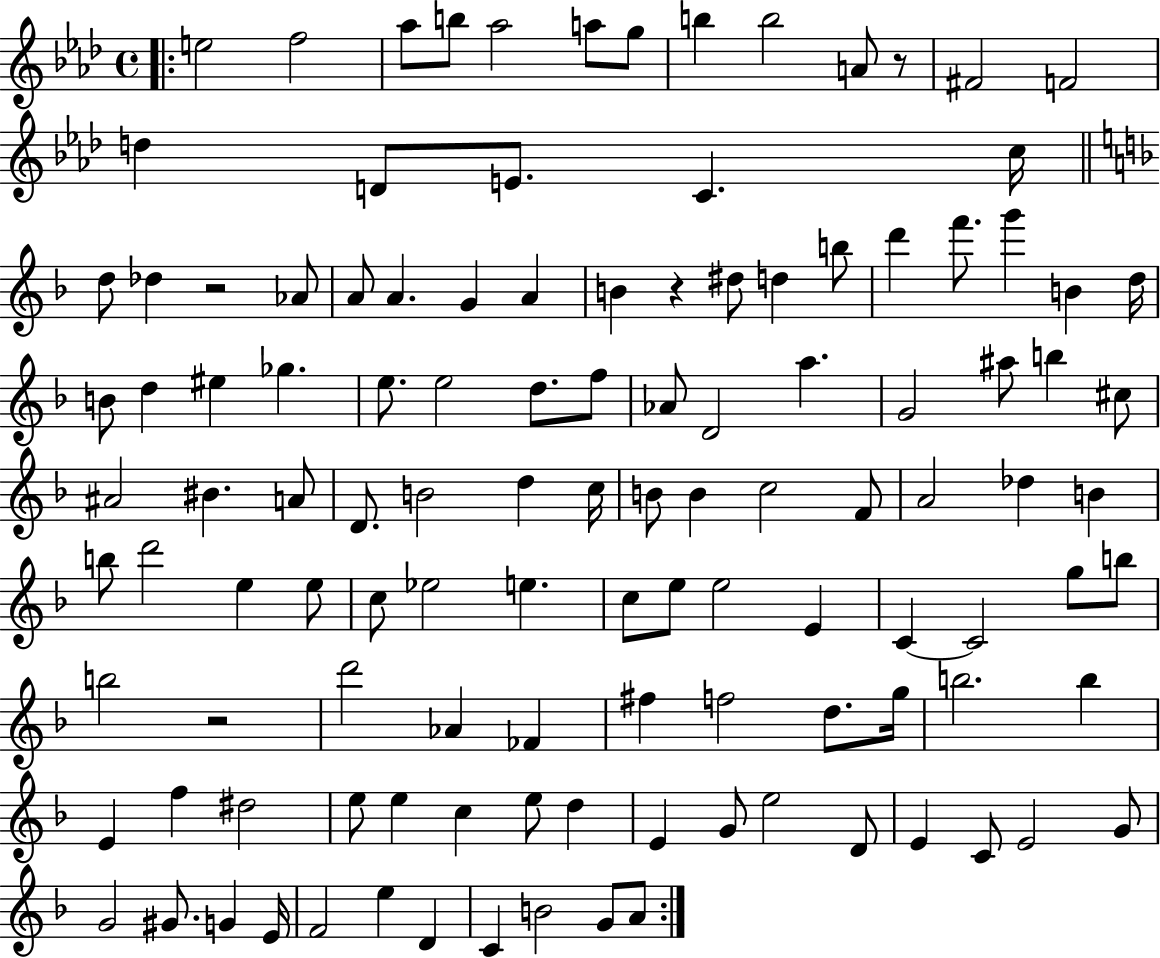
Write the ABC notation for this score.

X:1
T:
M:C
L:1/8
K:Ab
|: =e4 f4 | a =b a4 =a g | =b2 =b4 =A z | ^F4 =F4 |
=d2 =D =E3/2 C3 c/2 ||
K:F
d _d2 z4 _A | A A3 G2 A2 | =B2 z2 ^d =d2 =b | d'2 f'3/2 g'2 =B2 d/2 |
=B d2 ^e2 _g3 | e3/2 e4 d3/2 f | _A D4 =a3 | G4 ^a =b2 ^c |
^A4 ^B3 =A | D3/2 =B4 d2 c/2 | =B =B2 c4 F | A4 _d2 =B2 |
=b d'4 e2 e | c _e4 =e3 | c e e4 E2 | C2- C4 g =b |
=b4 z4 | d'4 _A2 _F2 | ^f2 =f4 d3/2 g/2 | =b6 =b2 |
E2 f2 ^d4 | e e2 c2 e d2 | E2 G e4 D | E2 C E4 G |
G4 ^G3/2 =G2 E/2 | F4 e2 D2 | C2 =B4 G A :|